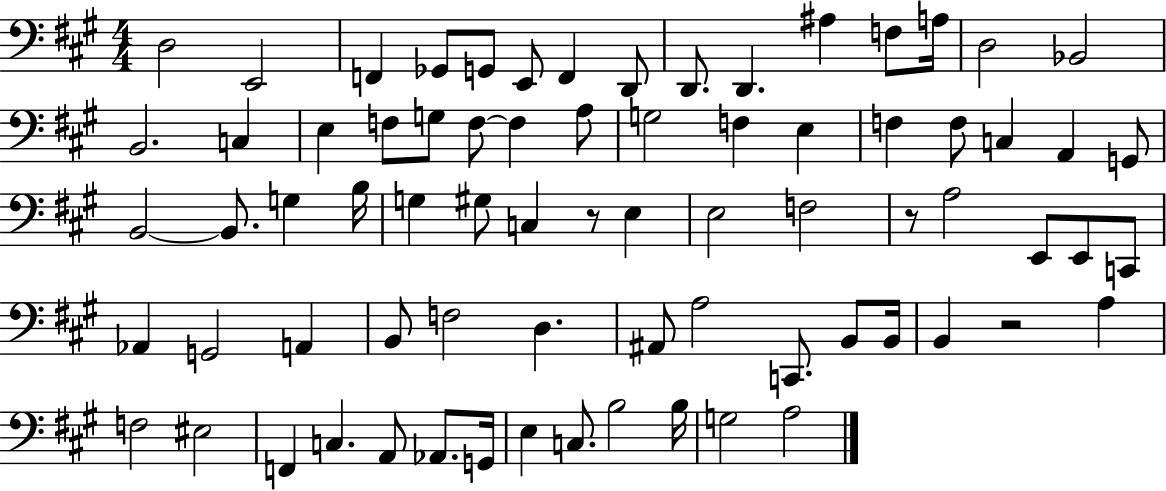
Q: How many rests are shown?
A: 3